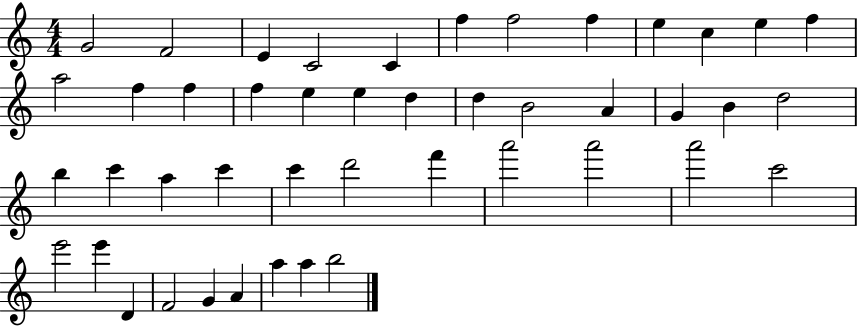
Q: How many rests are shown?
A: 0